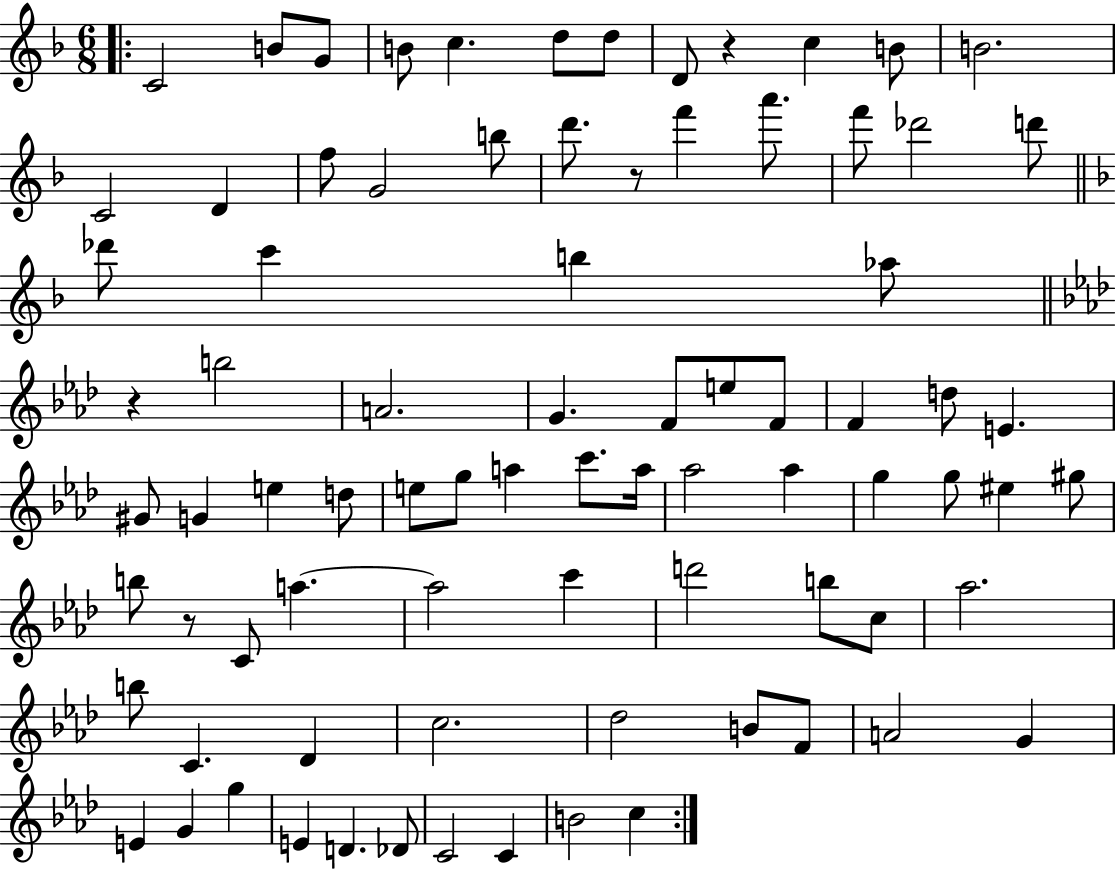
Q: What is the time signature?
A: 6/8